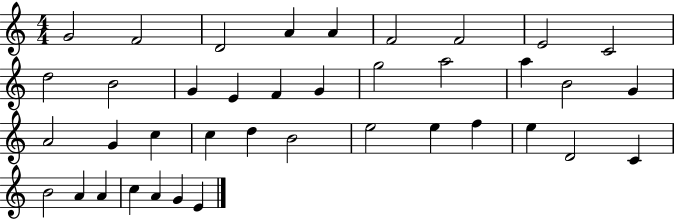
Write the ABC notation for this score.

X:1
T:
M:4/4
L:1/8
K:C
G4 F4 | D4 A2 A2 | F4 F4 | E4 C4 |
d4 B4 | G2 E2 F2 G2 | g4 a4 | a2 B4 G2 |
A4 G2 c2 | c2 d2 B4 | e4 e2 f2 | e2 D4 C2 |
B4 A2 A2 | c2 A2 G2 E2 |]